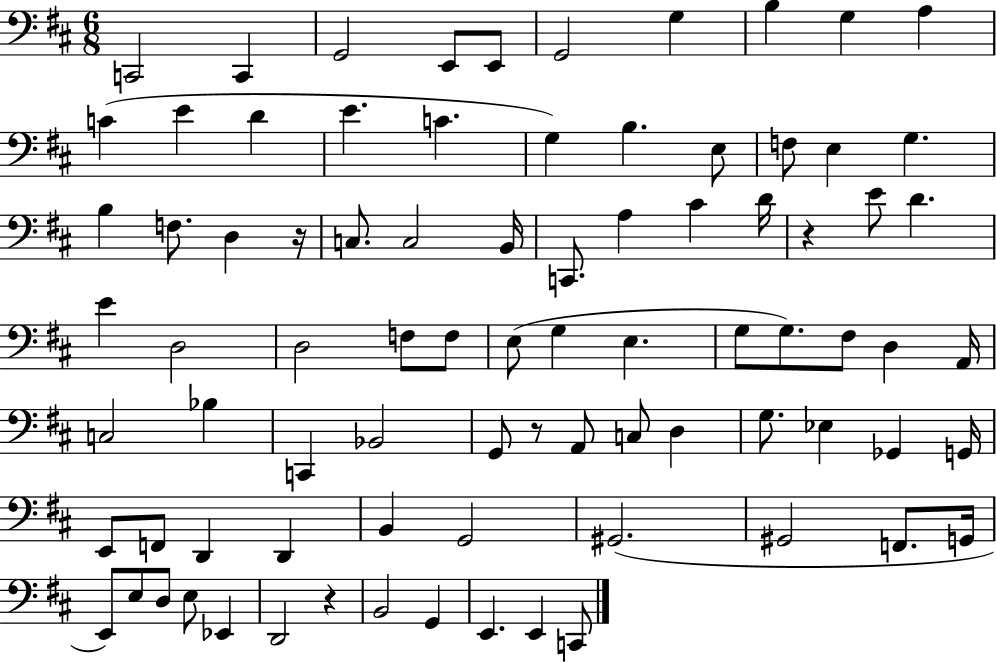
C2/h C2/q G2/h E2/e E2/e G2/h G3/q B3/q G3/q A3/q C4/q E4/q D4/q E4/q. C4/q. G3/q B3/q. E3/e F3/e E3/q G3/q. B3/q F3/e. D3/q R/s C3/e. C3/h B2/s C2/e. A3/q C#4/q D4/s R/q E4/e D4/q. E4/q D3/h D3/h F3/e F3/e E3/e G3/q E3/q. G3/e G3/e. F#3/e D3/q A2/s C3/h Bb3/q C2/q Bb2/h G2/e R/e A2/e C3/e D3/q G3/e. Eb3/q Gb2/q G2/s E2/e F2/e D2/q D2/q B2/q G2/h G#2/h. G#2/h F2/e. G2/s E2/e E3/e D3/e E3/e Eb2/q D2/h R/q B2/h G2/q E2/q. E2/q C2/e